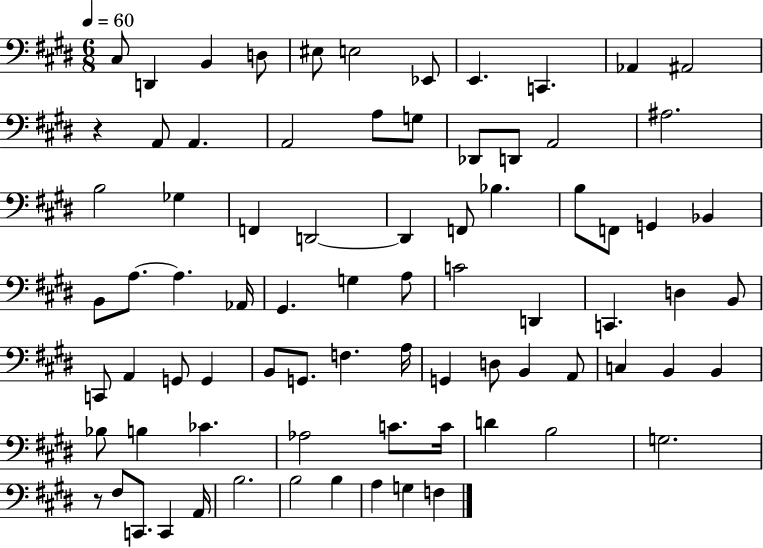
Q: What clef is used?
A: bass